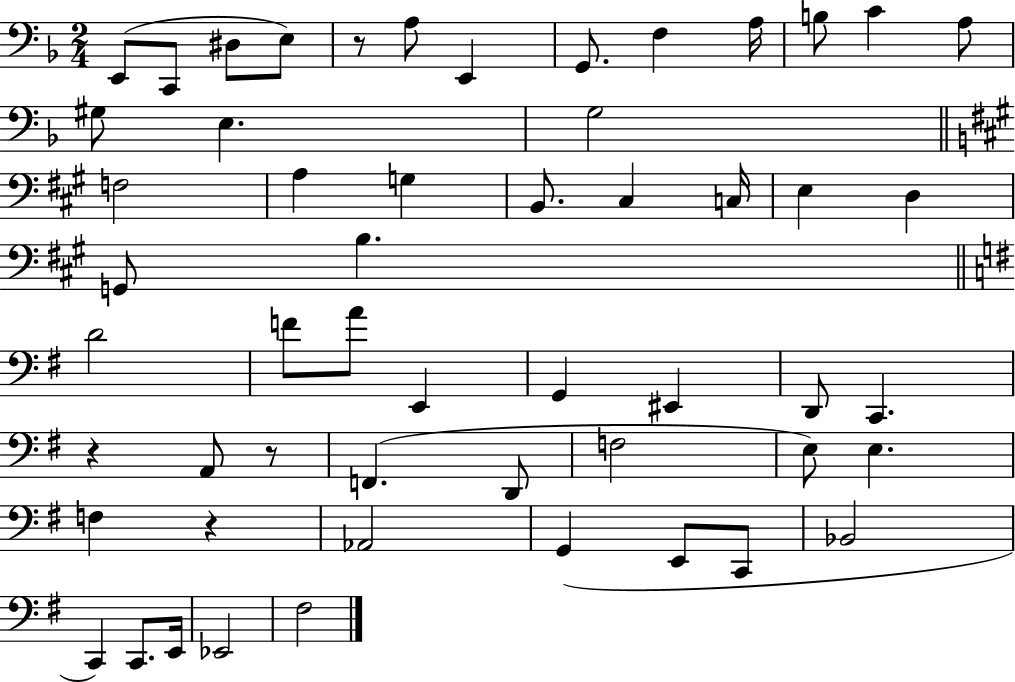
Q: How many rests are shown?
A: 4